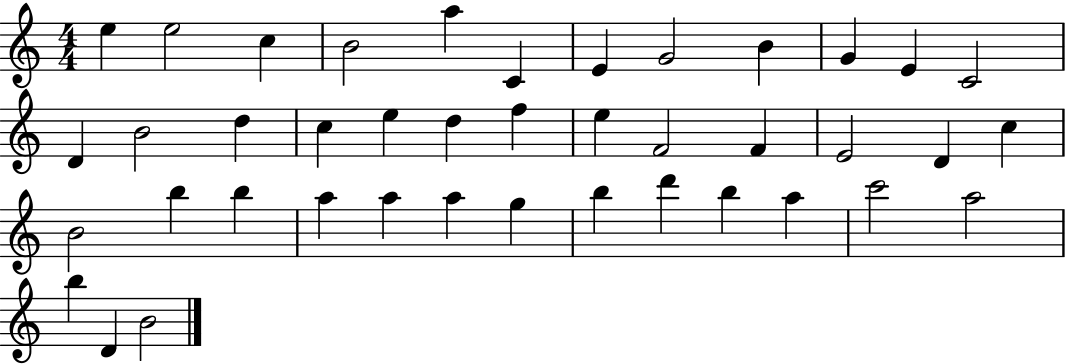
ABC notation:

X:1
T:
M:4/4
L:1/8
K:C
e2 e4 c2 | B4 a2 C2 | E2 G4 B2 | G2 E2 C4 |
D2 B4 d2 | c2 e2 d2 f2 | e2 F4 F2 | E4 D2 c2 |
B4 b2 b2 | a2 a2 a2 g2 | b2 d'2 b2 a2 | c'4 a4 |
b2 D2 B4 |]